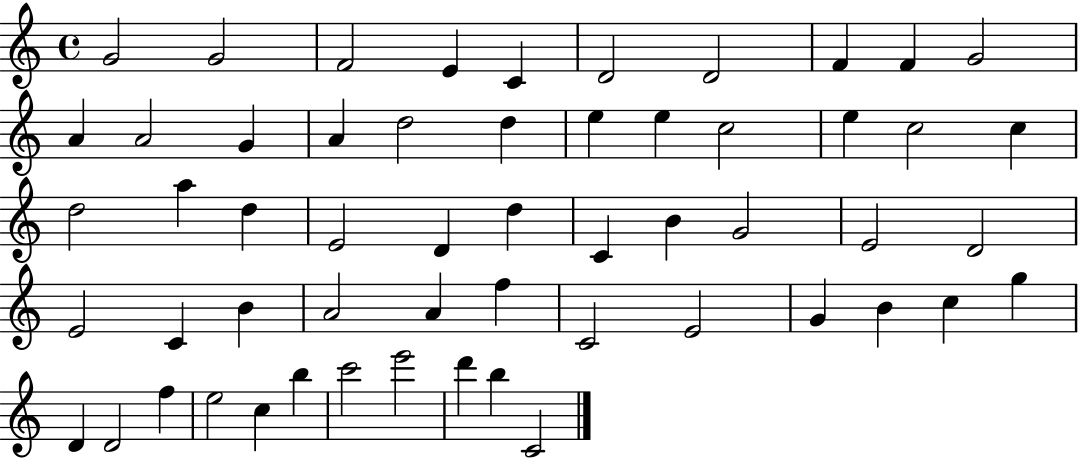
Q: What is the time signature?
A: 4/4